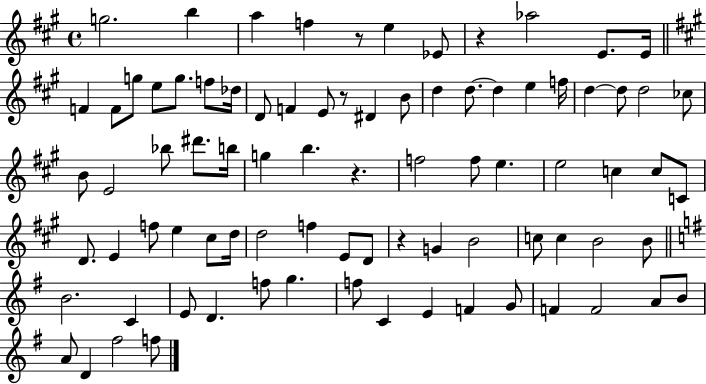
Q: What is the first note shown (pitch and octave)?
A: G5